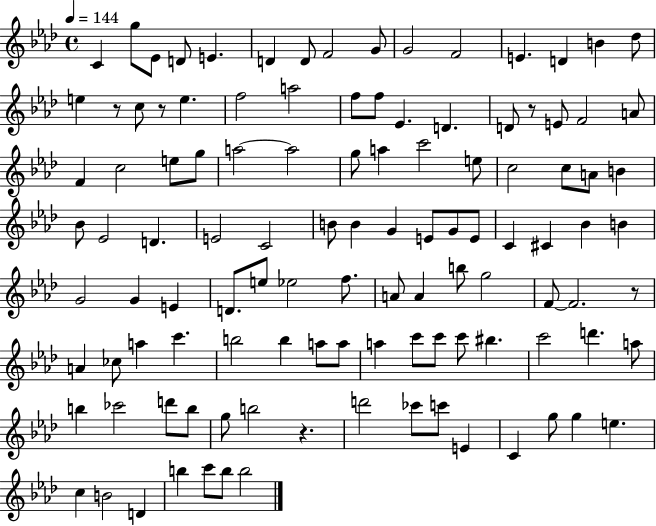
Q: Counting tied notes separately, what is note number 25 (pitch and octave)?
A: D4